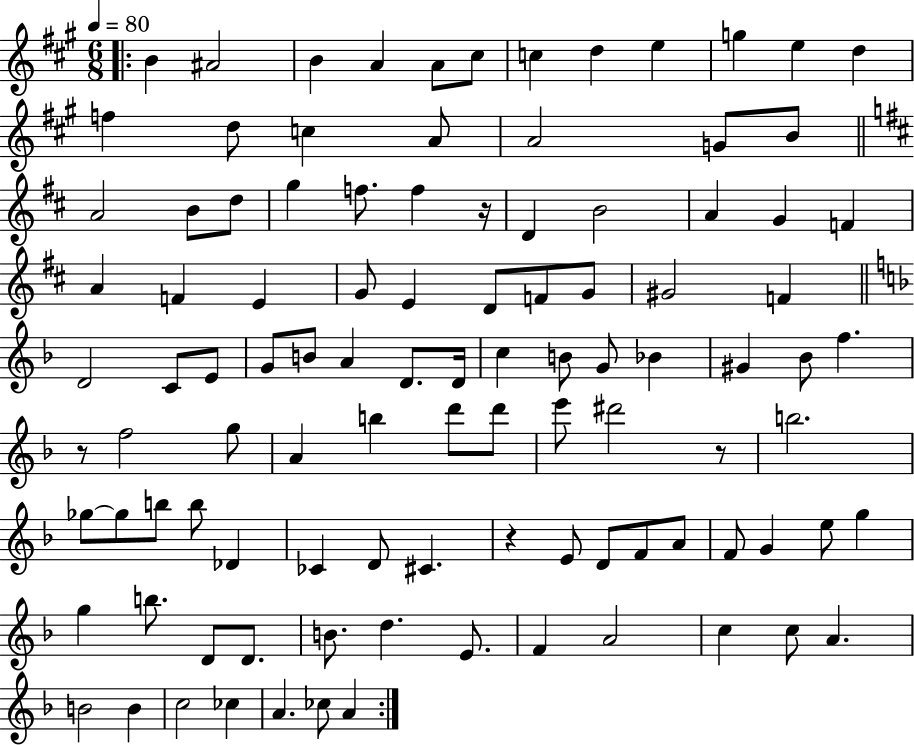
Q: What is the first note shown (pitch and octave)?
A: B4